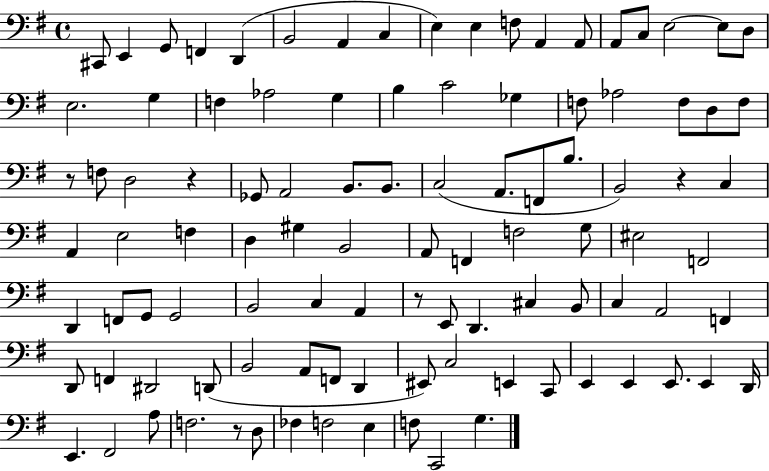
X:1
T:
M:C
L:1/8
K:G clef=bass
^C,, E,,2 G,, =F,,2 (D,,2 | B,,4 A,,2 C,2 | E,2) E,2 =F, A,,2 A,, | A,, C, E,4- E, D, |
E,6 G,2 | =F,2 _A,4 G,2 | B,2 C4 _G,2 | =F, _A,4 =F, D, =F, |
z =F, D,4 z2 | _G,, A,,4 B,,3/2 B,,3/2 | (C,4 A,,3/2 =F,, B,3/2 | B,,4) z2 C,2 |
A,,2 E,4 =F,2 | D,2 ^G,2 B,,4 | A,, =F,,2 =F,4 G, | ^E,4 =F,,4 |
D,,2 =F,, G,, G,,4 | B,,4 C,2 A,,2 | z E,, D,,3 ^C,2 B,, | C,2 A,,4 =F,,2 |
D,, =F,,2 ^D,,4 (=D,, | B,,4 A,, =F,, D,,2 | ^E,,) C,4 =E,,2 C,, | E,,2 E,,2 E,,3/2 E,,2 D,,/2 |
E,,3 F,,4 A, | =F,6 z D, | _F,2 =F,4 E,2 | =F, C,,4 G,3 |]